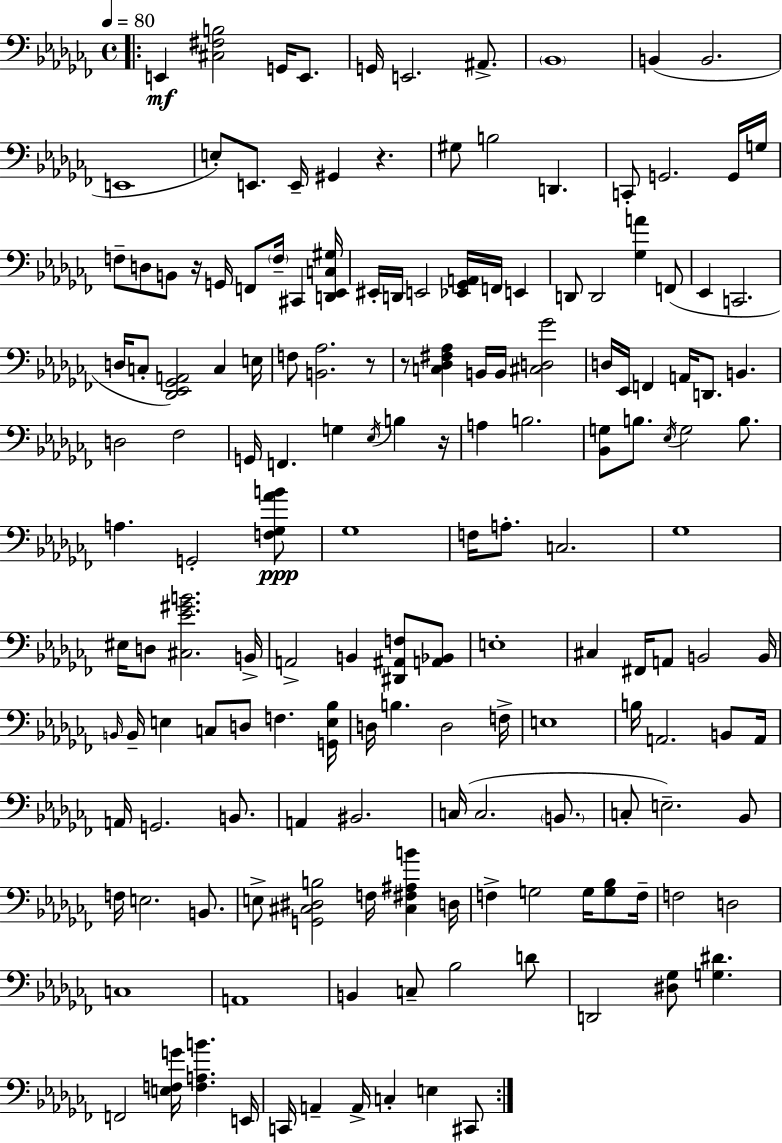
{
  \clef bass
  \time 4/4
  \defaultTimeSignature
  \key aes \minor
  \tempo 4 = 80
  \repeat volta 2 { \bar ".|:" e,4\mf <cis fis b>2 g,16 e,8. | g,16 e,2. ais,8.-> | \parenthesize bes,1 | b,4( b,2. | \break e,1 | e8-.) e,8. e,16-- gis,4 r4. | gis8 b2 d,4. | c,8-. g,2. g,16 g16 | \break f8-- d8 b,8 r16 g,16 f,8 \parenthesize f16-- cis,4 <d, ees, c gis>16 | eis,16-. d,16 e,2 <ees, ges, a,>16 f,16 e,4 | d,8 d,2 <ges a'>4 f,8( | ees,4 c,2. | \break d16 c8-. <des, ees, ges, a,>2) c4 e16 | f8 <b, aes>2. r8 | r8 <c des fis aes>4 b,16 b,16 <cis d ges'>2 | d16 ees,16 f,4 a,16 d,8. b,4. | \break d2 fes2 | g,16 f,4. g4 \acciaccatura { ees16 } b4 r16 | a4 b2. | <bes, g>8 b8. \acciaccatura { ees16 } g2 b8. | \break a4. g,2-. <f ges aes' b'>8\ppp | ges1 | f16 a8.-. c2. | ges1 | \break eis16 d8 <cis ees' gis' b'>2. b,16-> | a,2-> b,4 <dis, ais, f>8 <a, bes,>8 | e1-. | cis4 fis,16 a,8 b,2 b,16 | \break \grace { b,16 } b,16-- e4 c8 d8 f4. <g, e bes>16 | d16 b4. d2 f16-> | e1 | b16 a,2. b,8 a,16 | \break a,16 g,2. b,8. | a,4 bis,2. | c16( c2. \parenthesize b,8. | c8-. e2.--) bes,8 | \break f16 e2. b,8. | e8-> <g, cis dis b>2 f16 <cis fis ais b'>4 d16 | f4-> g2 g16 <g bes>8 f16-- | f2 d2 | \break c1 | a,1 | b,4 c8-- bes2 d'8 | d,2 <dis ges>8 <g dis'>4. | \break f,2 <e f g'>16 <f a b'>4. e,16 | c,16 a,4-- a,16-> c4-. e4 cis,8 | }
}